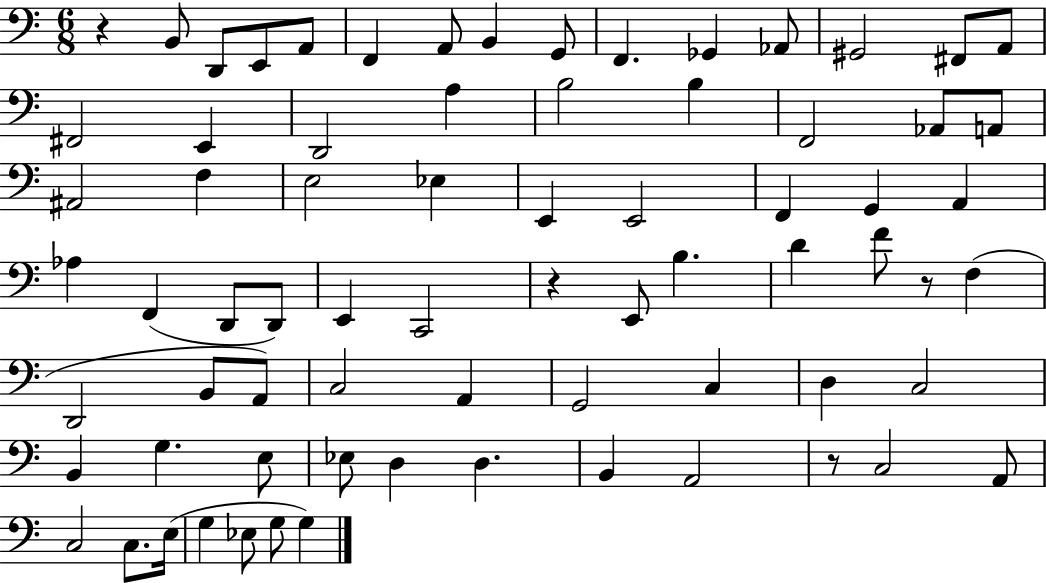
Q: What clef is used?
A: bass